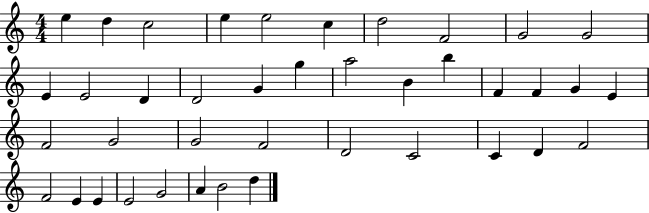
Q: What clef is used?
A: treble